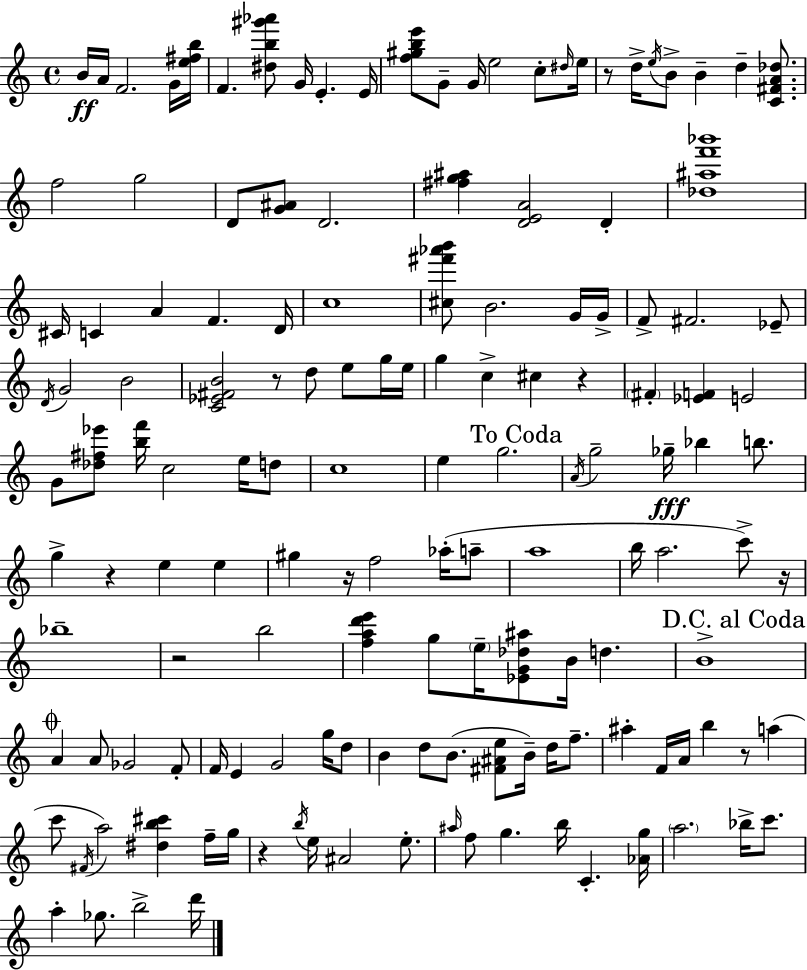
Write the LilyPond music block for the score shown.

{
  \clef treble
  \time 4/4
  \defaultTimeSignature
  \key a \minor
  b'16\ff a'16 f'2. g'16 <e'' fis'' b''>16 | f'4. <dis'' b'' gis''' aes'''>8 g'16 e'4.-. e'16 | <f'' gis'' b'' e'''>8 g'8-- g'16 e''2 c''8-. \grace { dis''16 } e''16 | r8 d''16-> \acciaccatura { e''16 } b'8-> b'4-- d''4-- <c' fis' a' des''>8. | \break f''2 g''2 | d'8 <g' ais'>8 d'2. | <fis'' g'' ais''>4 <d' e' a'>2 d'4-. | <des'' ais'' f''' bes'''>1 | \break cis'16 c'4 a'4 f'4. d'16 | c''1 | <cis'' fis''' aes''' b'''>8 b'2. g'16 g'16-> | f'8-> fis'2. ees'8-- | \break \acciaccatura { d'16 } g'2 b'2 | <c' ees' fis' b'>2 r8 d''8 e''8 g''16 e''16 | g''4 c''4-> cis''4 r4 | \parenthesize fis'4-. <ees' f'>4 e'2 | \break g'8 <des'' fis'' ees'''>8 <b'' f'''>16 c''2 e''16 d''8 | c''1 | e''4 g''2. | \once \override Score.RehearsalMark.break-visibility = #begin-of-line-invisible \once \override Score.RehearsalMark.self-alignment-X = #RIGHT \mark "To Coda" \acciaccatura { a'16 } g''2-- ges''16--\fff bes''4 b''8. | \break g''4-> r4 e''4 e''4 | gis''4 r16 f''2 aes''16-.( a''8-- | a''1 | b''16 a''2. c'''8->) r16 | \break bes''1-- | r2 b''2 | <f'' a'' d''' e'''>4 g''8 \parenthesize e''16-- <ees' g' des'' ais''>8 b'16 d''4. | b'1-> | \break \once \override Score.RehearsalMark.break-visibility = #begin-of-line-invisible \once \override Score.RehearsalMark.self-alignment-X = #RIGHT \mark "D.C. al Coda" <>^\markup { \musicglyph "scripts.coda" } a'4 a'8 ges'2 f'8-. | f'16 e'4 g'2 g''16 d''8 | b'4 d''8 b'8.( <fis' ais' e''>8 b'16--) d''16 f''8.-- | ais''4-. f'16 a'16 b''4 r8 a''4( | \break c'''8 \acciaccatura { fis'16 } a''2) <dis'' b'' cis'''>4 f''16-- g''16 | r4 \acciaccatura { b''16 } e''16 ais'2 e''8.-. | \grace { ais''16 } f''8 g''4. b''16 c'4.-. <aes' g''>16 | \parenthesize a''2. bes''16-> c'''8. | \break a''4-. ges''8. b''2-> d'''16 | \bar "|."
}